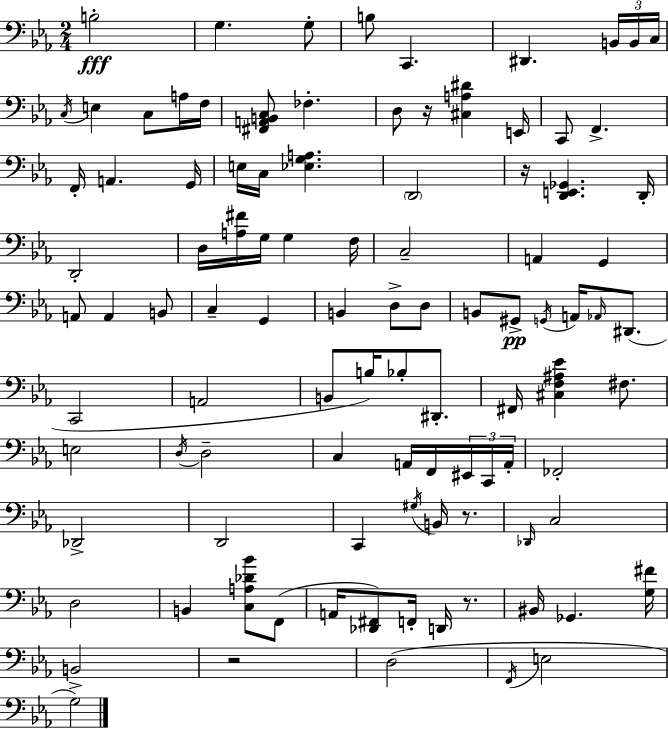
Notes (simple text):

B3/h G3/q. G3/e B3/e C2/q. D#2/q. 3(B2/s B2/s C3/s) {C3/s} E3/q C3/e A3/s F3/s [F#2,A2,B2,C3]/e Fb3/q. D3/e R/s [C#3,A3,D#4]/q E2/s C2/e F2/q. F2/s A2/q. G2/s E3/s C3/s [Eb3,G3,A3]/q. D2/h R/s [D2,E2,Gb2]/q. D2/s D2/h D3/s [A3,F#4]/s G3/s G3/q F3/s C3/h A2/q G2/q A2/e A2/q B2/e C3/q G2/q B2/q D3/e D3/e B2/e G#2/e {G2/s} A2/s {Ab2/s} D#2/e. C2/h A2/h B2/e B3/s Bb3/e D#2/e. F#2/s [C#3,F3,A#3,Eb4]/q F#3/e. E3/h {D3/s} D3/h C3/q A2/s F2/s 3(E#2/s C2/s A2/s) Fb2/h Db2/h D2/h C2/q {G#3/s} B2/s R/e. {Db2/s} C3/h D3/h B2/q [C3,A3,Db4,Bb4]/e F2/e A2/s [Db2,F#2]/e F2/s D2/s R/e. B#2/s Gb2/q. [G3,F#4]/s B2/h R/h D3/h {F2/s} E3/h G3/h